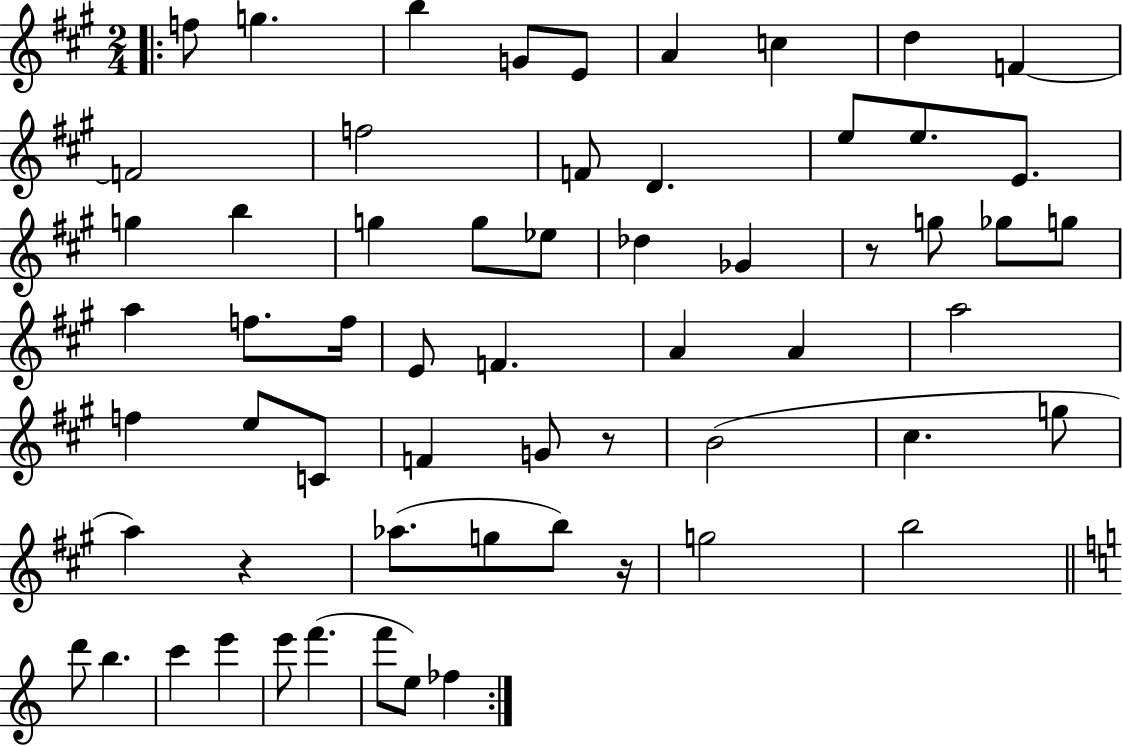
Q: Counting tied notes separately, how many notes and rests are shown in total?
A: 61